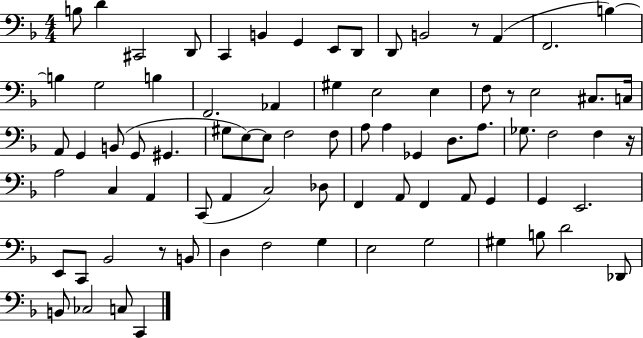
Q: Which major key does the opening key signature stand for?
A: F major